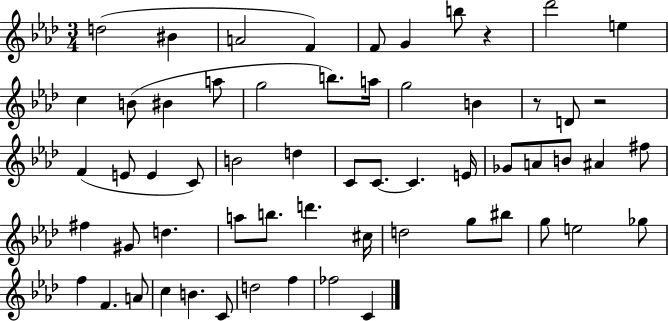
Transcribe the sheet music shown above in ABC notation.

X:1
T:
M:3/4
L:1/8
K:Ab
(=d4 ^B2 | =A4 F2) | F G2 =b z2 | d'4 =e2 |
c2 (=B ^B2 =a | g4 =b3/2) =a/2 | g4 =B2 | z =D z4 |
(F2 =E =E2 C) | =B4 =d2 | C C3/2- C3 =E/2 | _G =A =B ^A2 ^f |
^f2 ^G =d3 | =a =b3/2 =d'3 ^c/2 | =d4 g ^b | g =e4 _g |
f2 F3 =A | c2 =B3 C | =d4 f2 | _f4 C2 |]